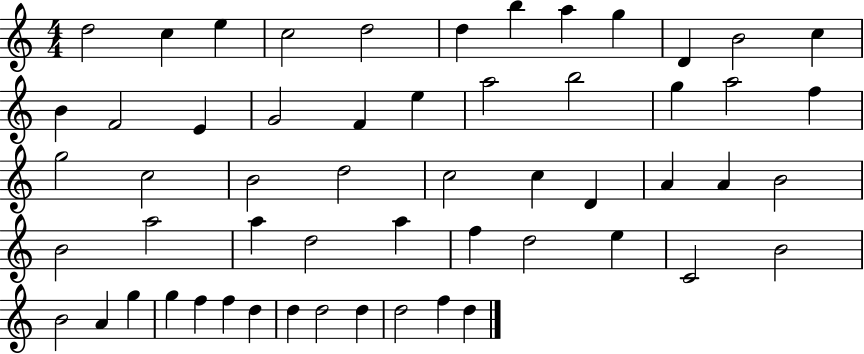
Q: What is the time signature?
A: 4/4